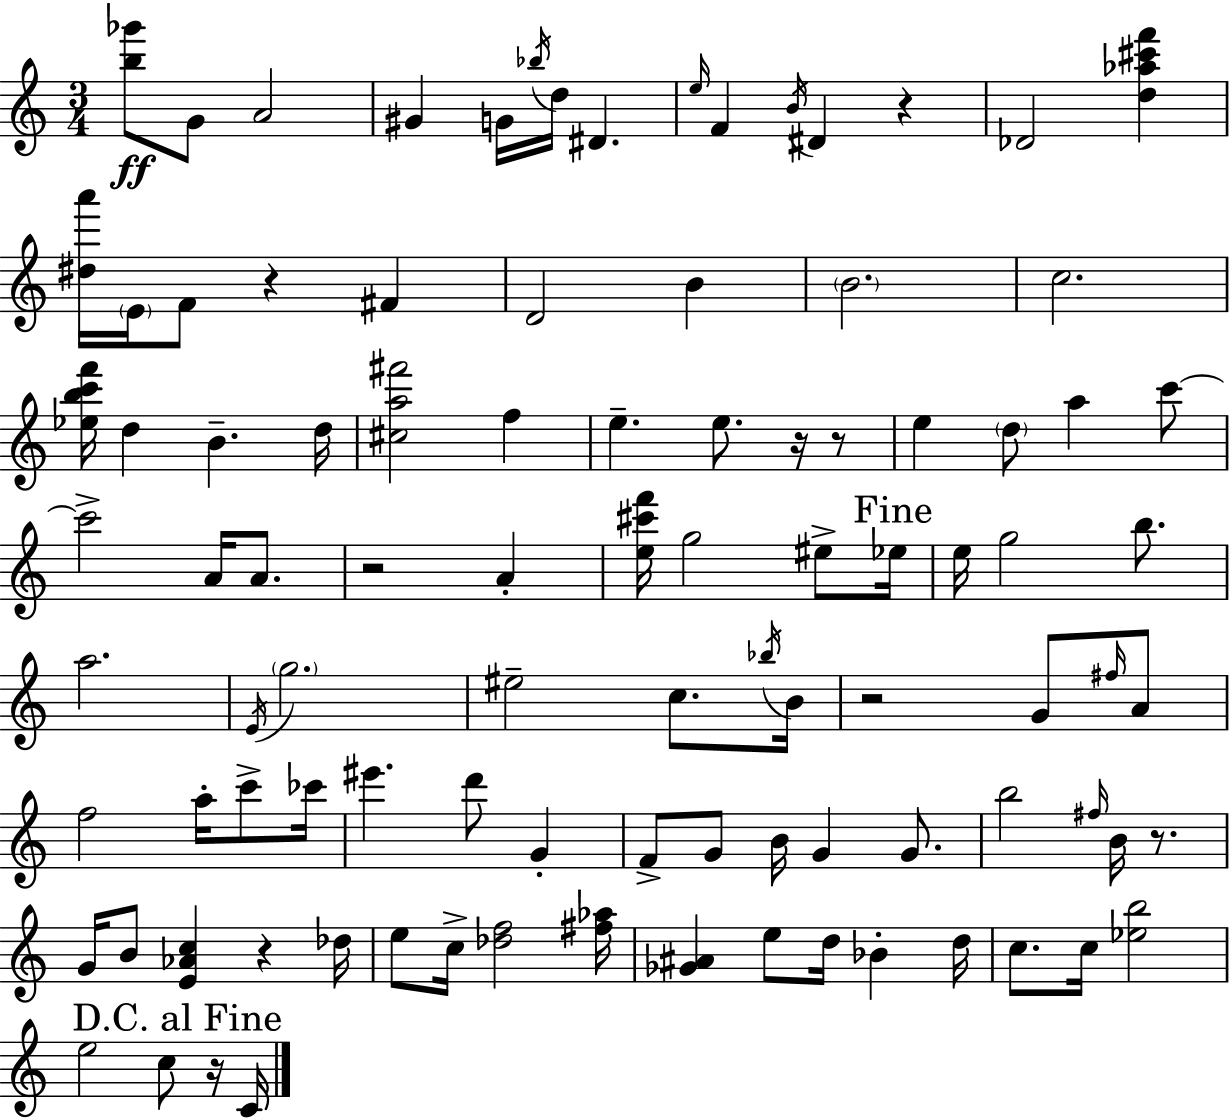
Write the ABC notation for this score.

X:1
T:
M:3/4
L:1/8
K:Am
!ff![b_g'] =G A4 | ^G2 =G/2 {/_b/2} d/2 ^D3 | {e/2} F2 {/B/2} ^D2 z2 | _D4 [=d_a^c'f']2 |
[^da']/2 E/2 F z2 ^F2 | D4 B2 | B6 | c6 |
[_ebc'f']/2 d2 !tenuto!B3 d/2 | [^ca^f']4 =f2 | !tenuto!e3 e3/2 z/2 z | e2 d a2 c'- |
!accent!c'4 A/2 A3/2 | z4 .A2 | [e^c'f']/2 g4 !accent!^e _e/2 "^Fine"| e/2 g4 b3/2 |
a6 | {/E/2} g6 | !tenuto!^e4 c3/2 {/_b/2} =B/2 | z4 G {^f/2} A |
f4 .a/2 !accent!c' _c'/2 | ^e'3 d' .G2 | !accent!F G B/2 G2 G3/2 | b4 {^f/2} B/2 z3/2 |
G/2 B [E_Ac]2 z2 _d/2 | e !accent!c/2 [_df]4 [^f_a]/2 | [_G^A]2 e d/2 ._B2 d/2 | c3/2 c/2 [_eb]4 |
e4 c z/2 C/2 "^D.C. al Fine"|]